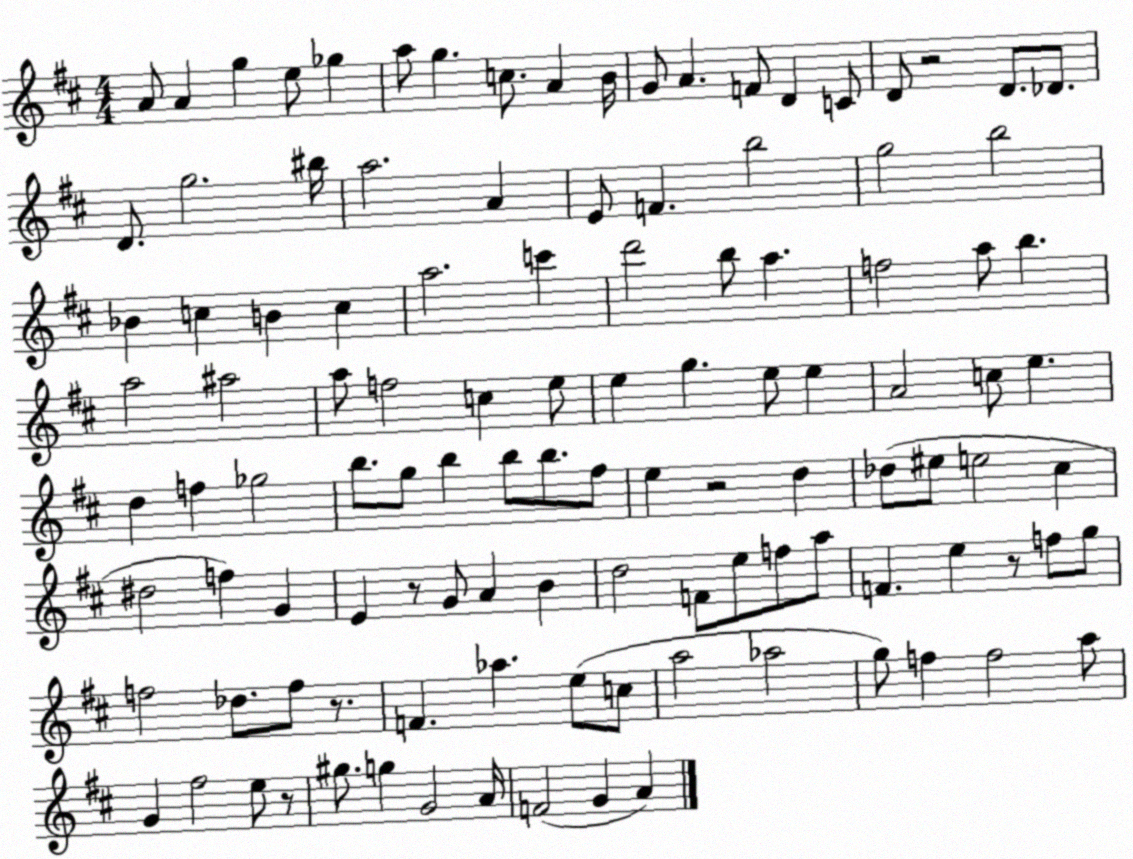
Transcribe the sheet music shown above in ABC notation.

X:1
T:
M:4/4
L:1/8
K:D
A A2 g2 e _g2 | a g3 =c3/2 A2 B/2 | G A3 =F D2 =C | D z4 D3/2 _D3/2 |
D3/2 g6 ^b/2 | a6 A2 | E =F3 b4 | g4 b4 |
_B2 =c2 =B2 =c2 | a6 =c'2 | d'4 b a3 | =f4 a b3 |
a4 ^a4 | a =f4 =c2 e | e2 g3 e e2 | A4 =c e3 |
d2 =f2 _g4 | b3/2 g b2 b b3/2 f | e2 z4 d2 | (_d ^e =e4 c2 |
^d4 =f2) G2 | E2 z G A2 B2 | d4 =F e =f a | =F3 e2 z =f g |
=f4 _d3/2 =f z3/2 | =F3 _a3 (e =c | a4 _a4 | g) =f2 =f4 a |
G2 f4 e z | ^g3/2 =g2 =G4 A/2 | (=F4 G2 A2) |]